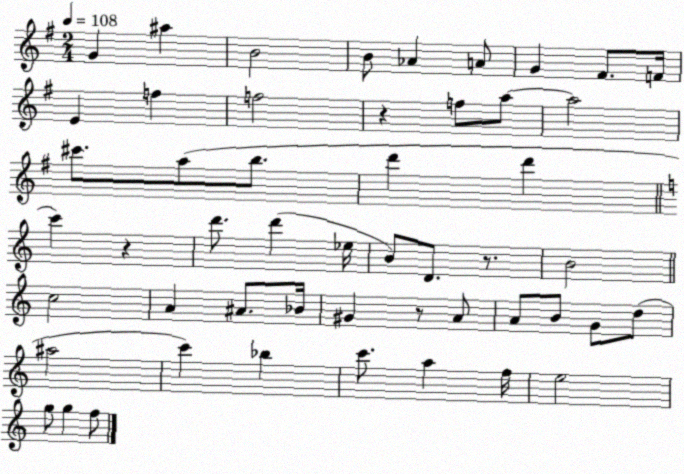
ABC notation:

X:1
T:
M:2/4
L:1/8
Q:1/4=108
K:G
G2 ^a2 | B4 | B _A2 =A | G2 F3/2 =F/2 |
E2 =f2 | =f4 | z2 =f a- | a4 |
^c'3/2 (a b3/2 | d'2 d'2 ||
K:C
c'2) z2 | d'3/2 (d'2 _e/2 | B) D3/2 z3/2 | B4 ||
K:C
c4 | A2 ^A3/2 _B/2 | ^G2 z A | A B G (d |
^a4 | c'2) _b2 | c'3/2 a2 f/2 | e4 |
g g2 f |]